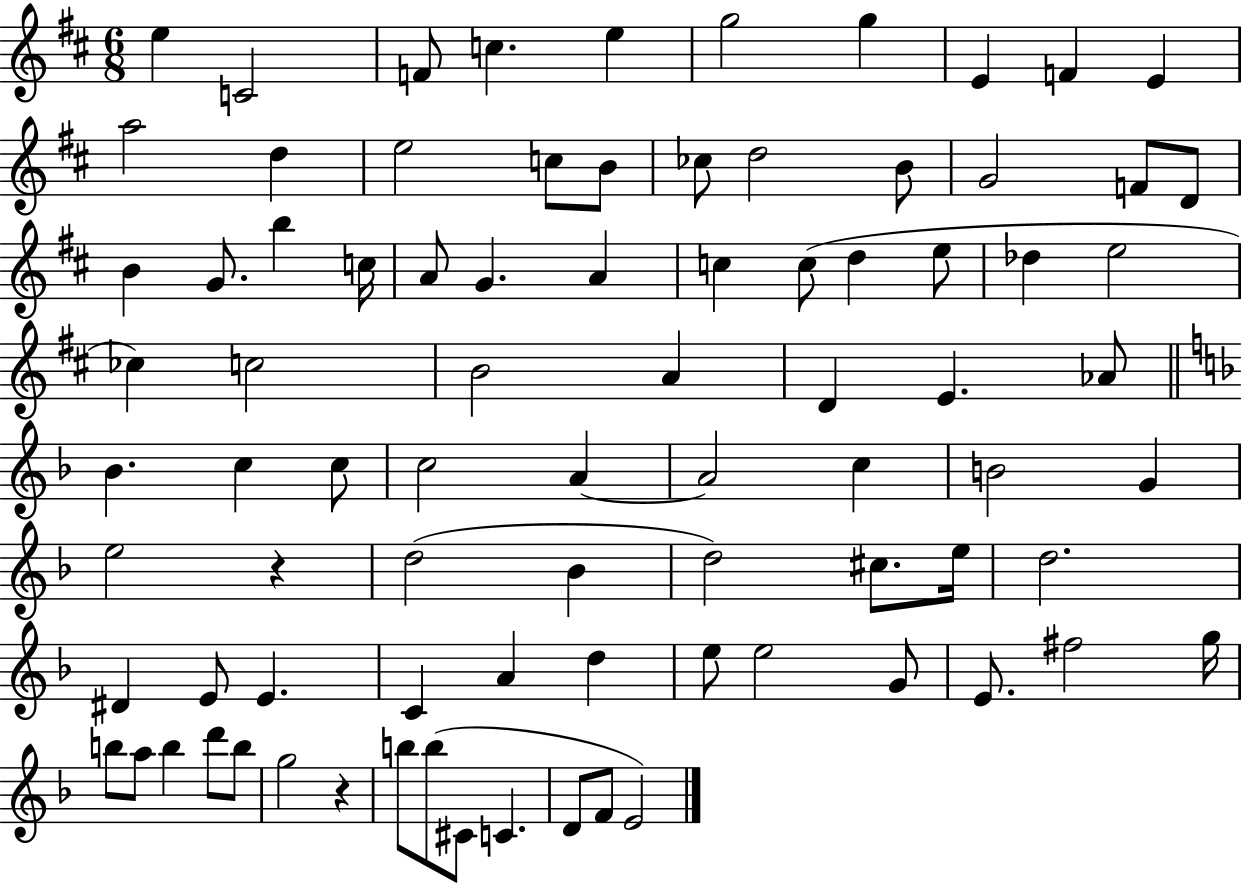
{
  \clef treble
  \numericTimeSignature
  \time 6/8
  \key d \major
  e''4 c'2 | f'8 c''4. e''4 | g''2 g''4 | e'4 f'4 e'4 | \break a''2 d''4 | e''2 c''8 b'8 | ces''8 d''2 b'8 | g'2 f'8 d'8 | \break b'4 g'8. b''4 c''16 | a'8 g'4. a'4 | c''4 c''8( d''4 e''8 | des''4 e''2 | \break ces''4) c''2 | b'2 a'4 | d'4 e'4. aes'8 | \bar "||" \break \key d \minor bes'4. c''4 c''8 | c''2 a'4~ | a'2 c''4 | b'2 g'4 | \break e''2 r4 | d''2( bes'4 | d''2) cis''8. e''16 | d''2. | \break dis'4 e'8 e'4. | c'4 a'4 d''4 | e''8 e''2 g'8 | e'8. fis''2 g''16 | \break b''8 a''8 b''4 d'''8 b''8 | g''2 r4 | b''8 b''8( cis'8 c'4. | d'8 f'8 e'2) | \break \bar "|."
}